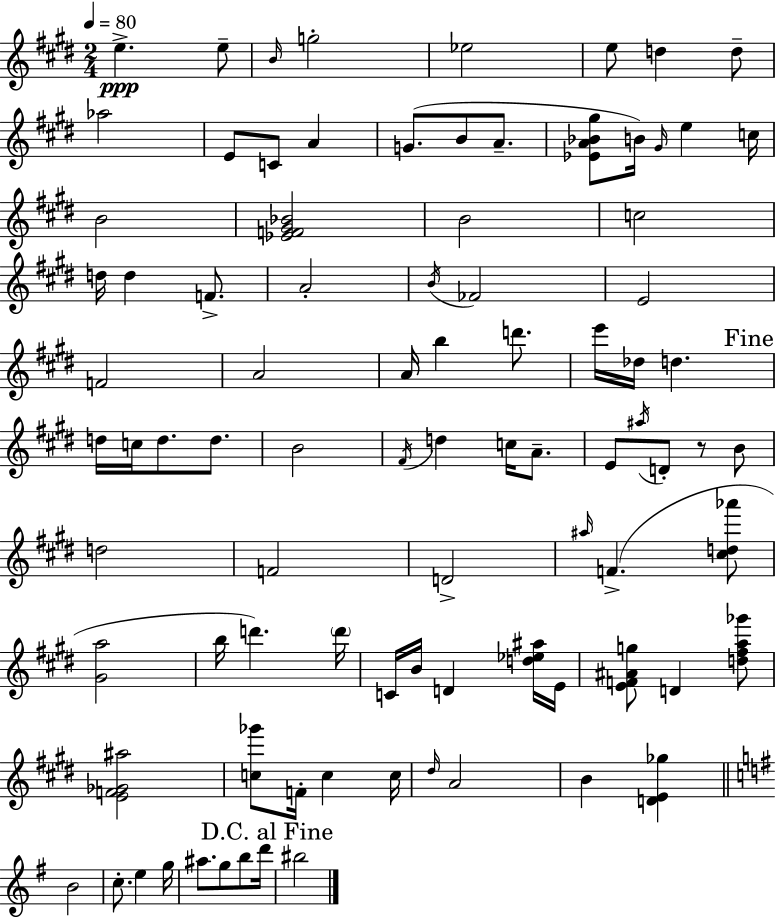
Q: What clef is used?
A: treble